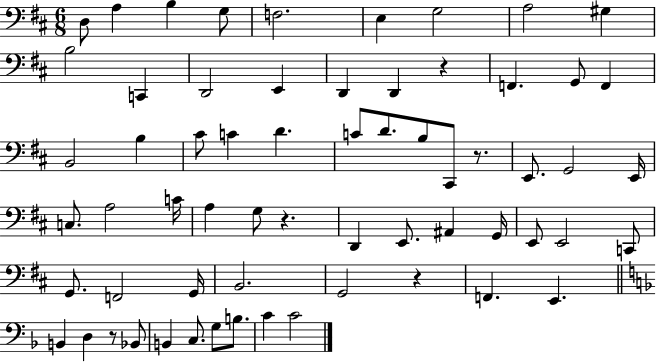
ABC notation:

X:1
T:
M:6/8
L:1/8
K:D clef=bass
D, A,2 B,2 G, | =F,6 | E,2 G,4 | A,4 ^G,2 |
B,4 =C,,2 | D,,4 E,,2 | D,,2 D,,2 z2 | =F,,3 G,, =F,,2 |
B,,4 B,2 | C =C2 D3 | =C D3/2 B, ^C,, z3/2 | E,,3/2 G,,4 E,,/2 |
=C,3/2 A,4 =C/2 | A,2 G, z3 | D,,2 E,,3/2 ^A,,2 G,,/2 | E,, E,,4 =C,, |
G,,3/2 =F,,4 G,,/2 | B,,6 | G,,4 z2 | =F,,3 E,,3 ||
K:F clef=bass
=B,,2 D,2 z _B,, | =B,,2 C,3/2 G, =B,3/2 | C2 C4 |]